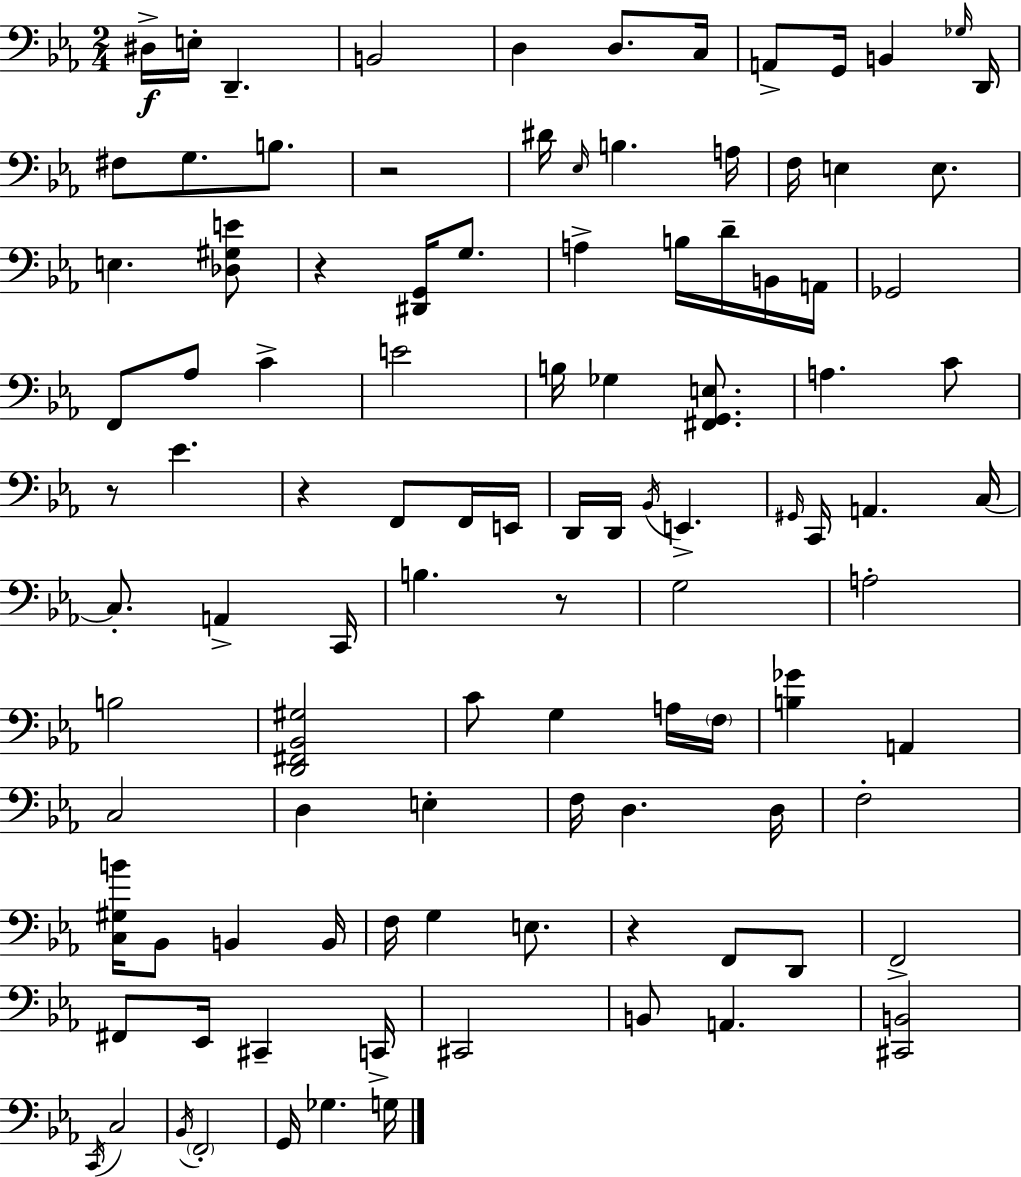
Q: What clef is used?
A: bass